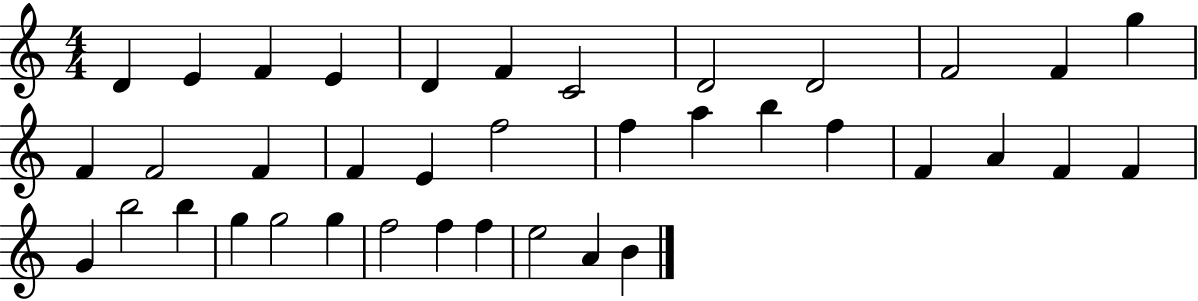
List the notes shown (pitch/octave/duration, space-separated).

D4/q E4/q F4/q E4/q D4/q F4/q C4/h D4/h D4/h F4/h F4/q G5/q F4/q F4/h F4/q F4/q E4/q F5/h F5/q A5/q B5/q F5/q F4/q A4/q F4/q F4/q G4/q B5/h B5/q G5/q G5/h G5/q F5/h F5/q F5/q E5/h A4/q B4/q